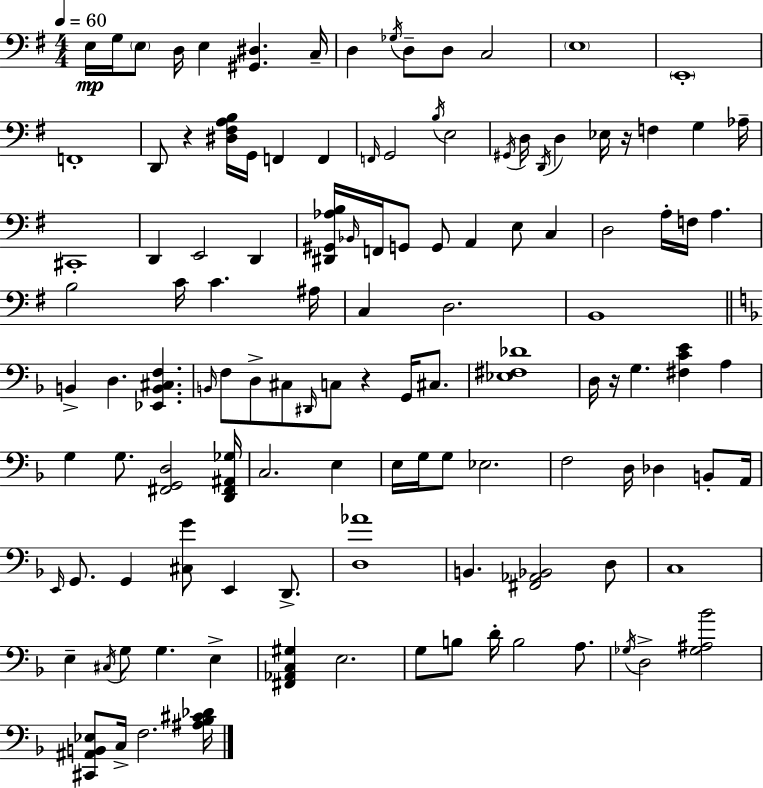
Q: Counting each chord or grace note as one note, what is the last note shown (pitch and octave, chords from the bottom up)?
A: [A#3,Bb3,C#4,Db4]